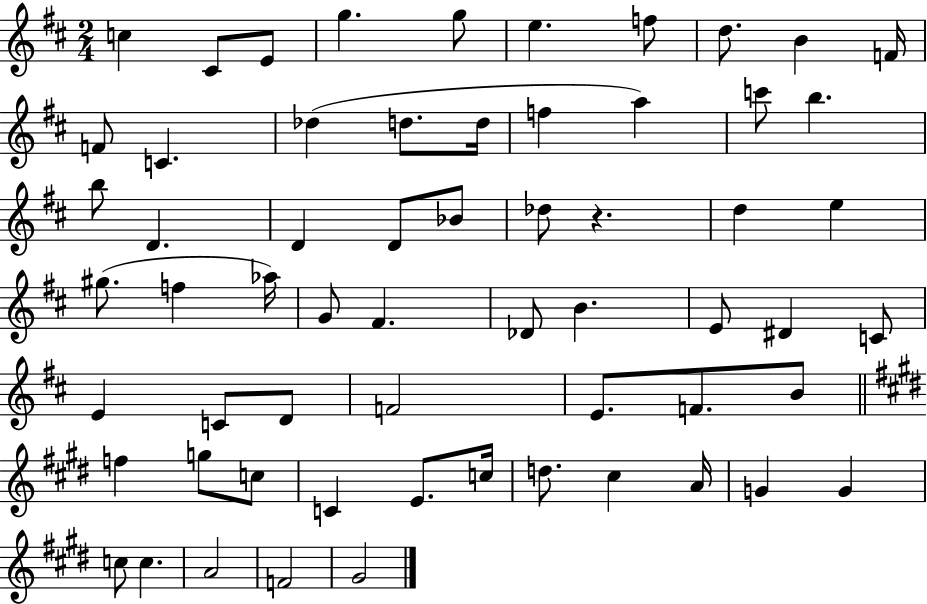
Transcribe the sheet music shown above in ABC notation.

X:1
T:
M:2/4
L:1/8
K:D
=c2 ^C E | g3 g | e3 =f | d3/2 B2 =F/2 |
=F =C3 | (_d2 =d3/2 =d/2 | =f2 a2) | =c' b3 |
b D3 | D2 D _B | _d z3 | d2 e2 |
(^g3/2 =f2 _a/2) | G F3 | _D B3 | E ^D2 =C |
E2 =C D | =F4 | E3/2 =F3/2 B ||
K:E
=f2 =g =c | =C2 E3/2 =c/2 | =d3/2 c2 A/2 | =G2 =G2 |
=c =c3 | A4 | =F4 | G4 |]